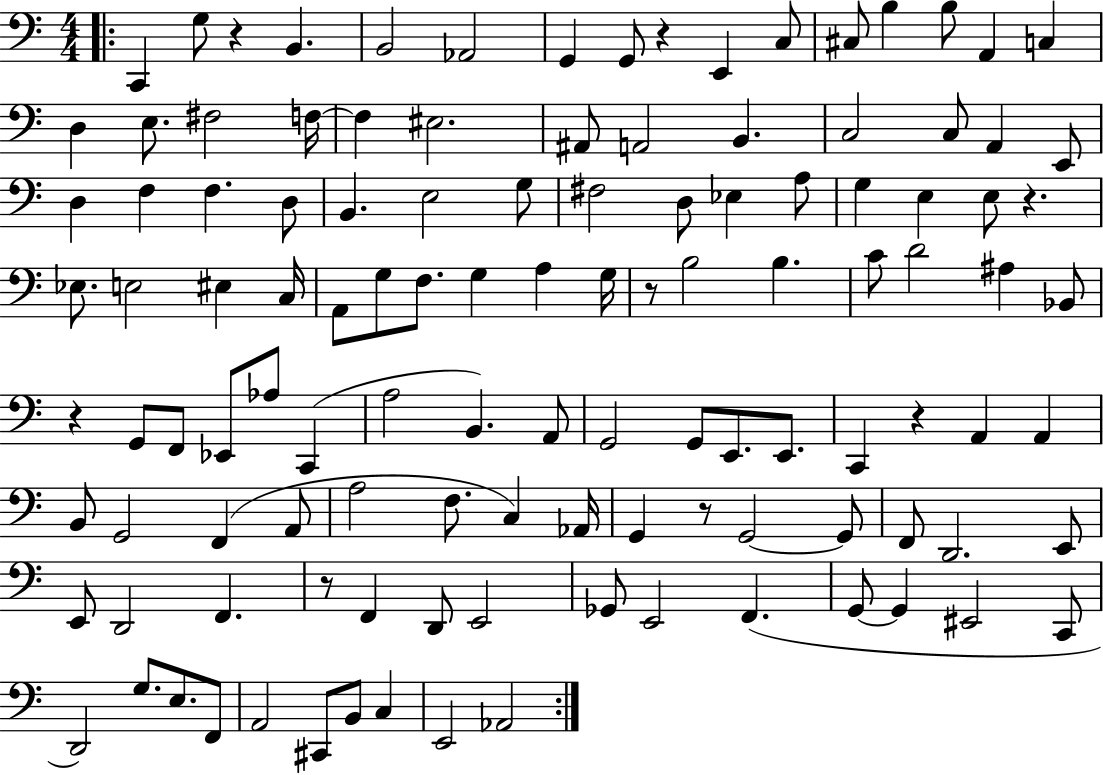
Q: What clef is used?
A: bass